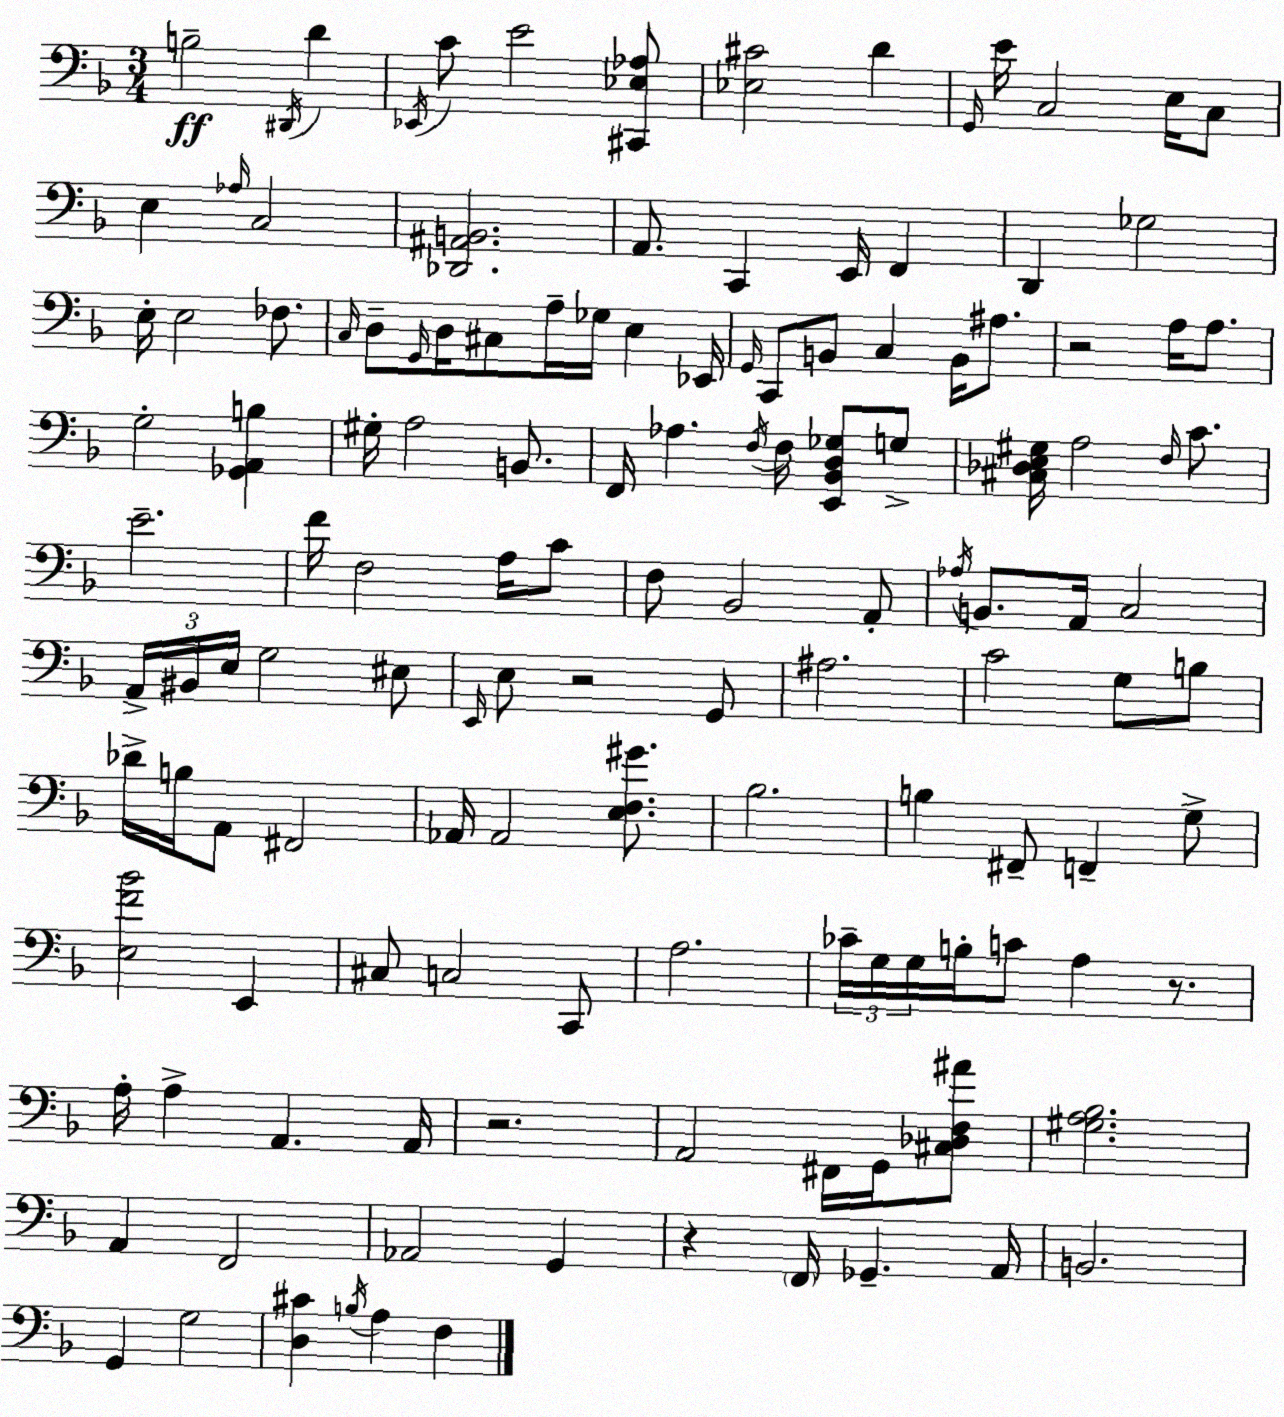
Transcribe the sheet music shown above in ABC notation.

X:1
T:
M:3/4
L:1/8
K:Dm clef=bass
!ff!!tenuto!=B,4 {/^D,,/2} =D2 | {/_E,,/2} C =E4 [^C,,_E,_A,] | [_E,^C]4 D2 | {G,,/2} E/2 C,4 E,/2 C, |
E,2 {_A,/2} C,4 | [_D,,^A,,=B,,]6 | A,,3/2 C,,2 E,,/2 F,,2 | D,,2 _G,4 |
.E,/2 E,4 _F,3/2 | {C,/2} !tenuto!D, {G,,/2} D,/2 ^C, !tenuto!A,/2 _G,/2 E,2 _E,,/2 | {G,,/2} C,, =B,, C,2 =B,,/2 ^A,3/2 | z4 A,/2 A,3/2 |
.G,4 [_G,,A,,=B,]2 | .^G,/2 A,4 =B,,3/2 | F,,/2 _A,3 {/F,/2} F,/2 [E,,B,,D,_G,] !accent!=G, | [^C,_D,E,^G,]/2 A,4 {F,/2} =C3/2 |
!tenuto!E6 | F/2 F,4 A,/2 C | F, B,,4 .A,, | {/_A,/2} =B,,3/2 =A,,/2 C,4 |
(3!accent!A,,/2 ^B,,/2 E,/2 G,4 ^E, | {E,,/2} E, z4 G,, | ^A,6 | C4 G, =B, |
!accent!_D/2 =B,/2 A,, ^F,,4 | _A,,/2 _A,,4 [E,F,^G]3/2 | B,6 | =B,2 !tenuto!^F,, !tenuto!=F,,2 !accent!G, |
[E,FB]4 E,,2 | ^C, =C,4 =C,, | A,6 | (3!tenuto!_C/2 G,/2 G,/2 .=B,/2 =C A,2 z3/2 |
.A,/2 !accent!A,2 A,,3 A,,/2 | z6 | A,,4 ^F,,/2 G,,/2 [^C,_D,=F,^A] | [^G,A,B,]6 |
A,,2 F,,4 | _A,,4 G,,2 | z2 F,,/2 !tenuto!_G,,3 A,,/2 | =B,,6 |
G,,2 G,4 | [D,^C]2 {/=B,/2} A,2 F,2 |]